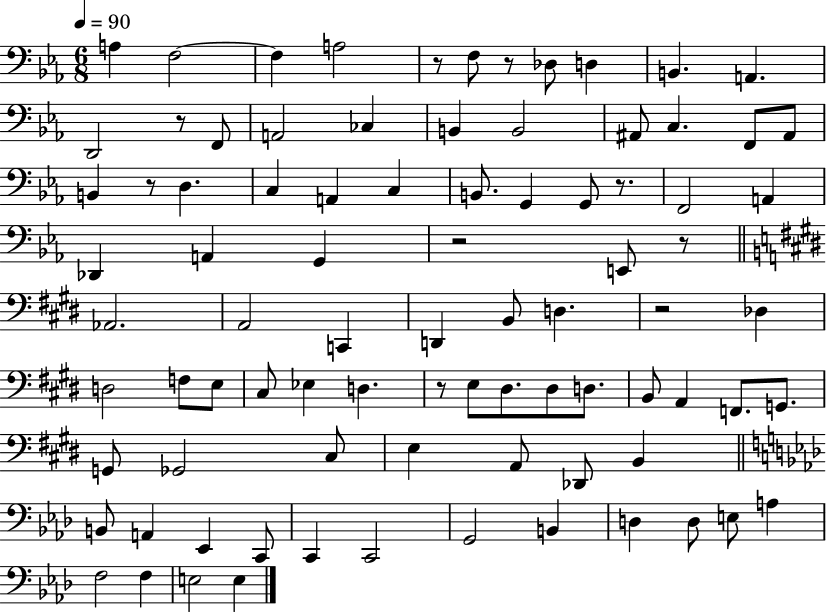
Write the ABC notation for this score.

X:1
T:
M:6/8
L:1/8
Q:1/4=90
K:Eb clef=bass
=A,2 F,4- | F,2 =A,4 | z F, z _D, =D,2 | =B,,3 =A,,3 |
D,,4 z F,, | =A,,4 _C,2 | =B,,2 =B,,4 | ^A,, C,3 F,, ^A,, |
=B,,2 z D,3 | C,2 =A,,2 C,2 | =B,,3/2 G,,2 G,, z3/2 | F,,4 =A,,2 |
_D,,2 =A,,2 G,,2 | z4 =E,, z ||
K:E clef=bass
_A,,6 | A,,4 =C,,2 | =D,,2 B,, =D,3 | z4 _D,2 |
=D,4 =F, E, | C, _E,2 =D,3 | z E, D,3/2 D, =D,3/2 | B,, A,,2 =F,,3/2 =G,,3/2 |
=G,, _G,,4 C, | E,2 A,, _D,, B,,2 ||
K:Fm clef=bass
=B,, =A,,2 E,,2 C,, | C,,2 C,,4 | G,,4 =B,,2 | =D,2 =D, =E, =A,2 |
F,4 F,2 | =E,4 =E,2 |]